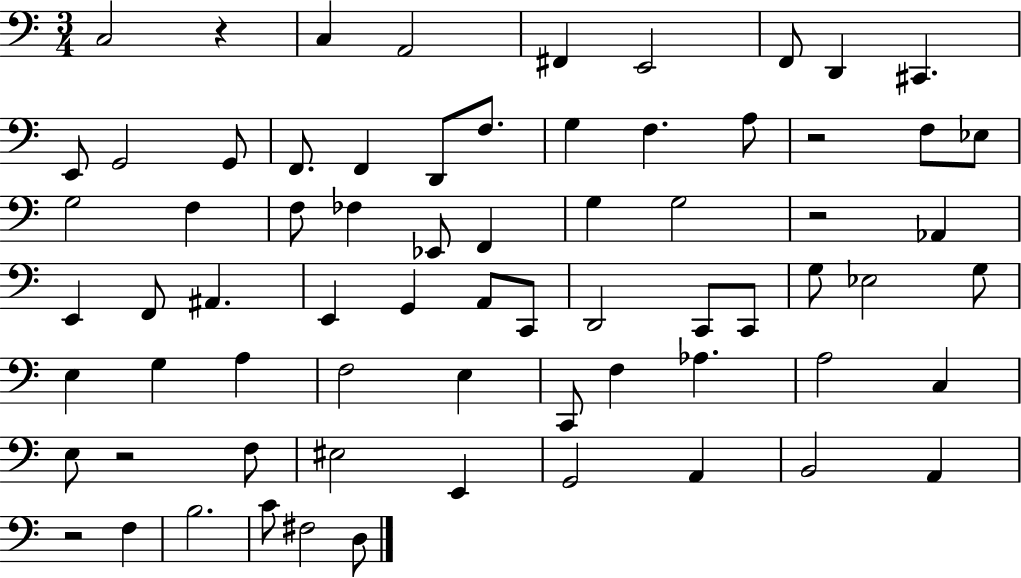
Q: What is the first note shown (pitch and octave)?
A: C3